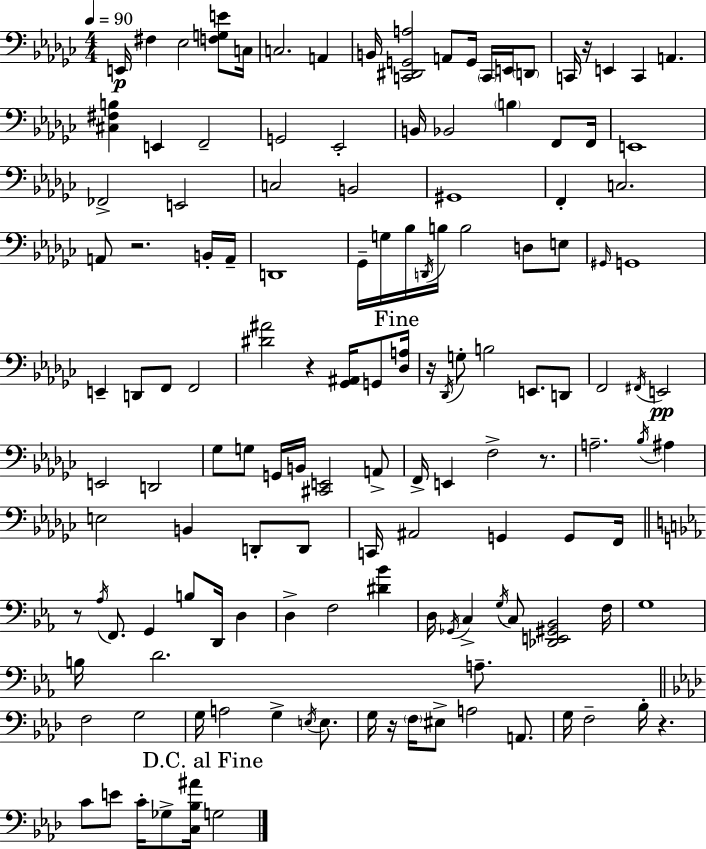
E2/s F#3/q Eb3/h [F3,G3,E4]/e C3/s C3/h. A2/q B2/s [C2,D#2,G2,A3]/h A2/e G2/s C2/s E2/s D2/e C2/s R/s E2/q C2/q A2/q. [C#3,F#3,B3]/q E2/q F2/h G2/h Eb2/h B2/s Bb2/h B3/q F2/e F2/s E2/w Fb2/h E2/h C3/h B2/h G#2/w F2/q C3/h. A2/e R/h. B2/s A2/s D2/w Gb2/s G3/s Bb3/s {D2/s} B3/s B3/h D3/e E3/e {G#2/s} G2/w E2/q D2/e F2/e F2/h [D#4,A#4]/h R/q [Gb2,A#2]/s G2/e [Db3,A3]/s R/s {Db2/s} G3/e B3/h E2/e. D2/e F2/h {F#2/s} E2/h E2/h D2/h Gb3/e G3/e G2/s B2/s [C#2,E2]/h A2/e F2/s E2/q F3/h R/e. A3/h. {Bb3/s} A#3/q E3/h B2/q D2/e D2/e C2/s A#2/h G2/q G2/e F2/s R/e {Ab3/s} F2/e. G2/q B3/e D2/s D3/q D3/q F3/h [D#4,Bb4]/q D3/s {Gb2/s} C3/q {G3/s} C3/e [Db2,E2,G#2,Bb2]/h F3/s G3/w B3/s D4/h. A3/e. F3/h G3/h G3/s A3/h G3/q {E3/s} E3/e. G3/s R/s F3/s E#3/e A3/h A2/e. G3/s F3/h Bb3/s R/q. C4/e E4/e C4/s Gb3/e [C3,Bb3,A#4]/s G3/h